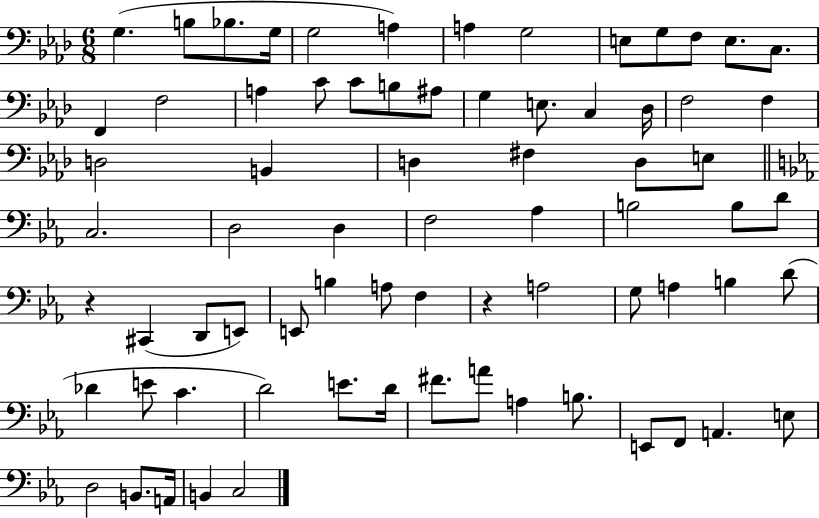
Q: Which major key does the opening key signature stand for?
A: Ab major